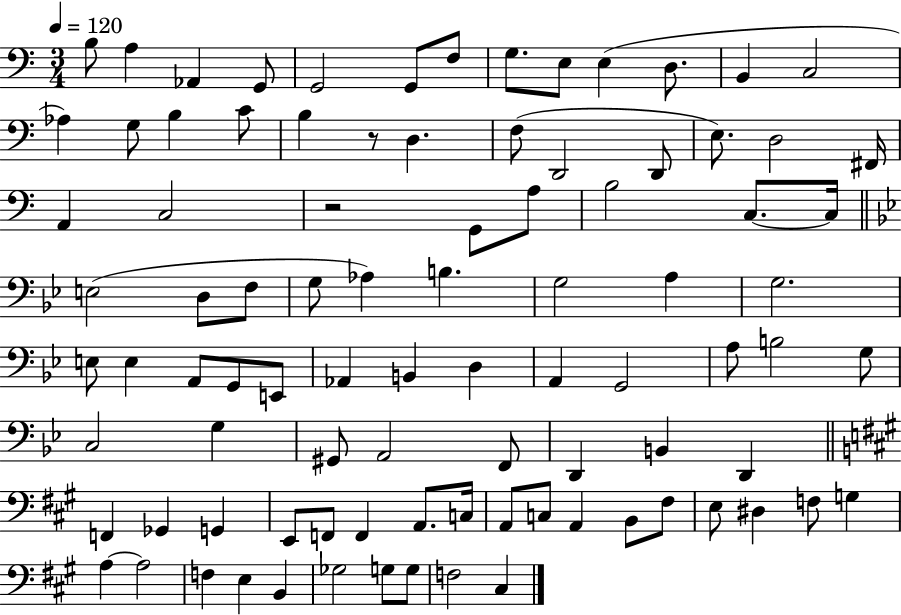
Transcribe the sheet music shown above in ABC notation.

X:1
T:
M:3/4
L:1/8
Q:1/4=120
K:C clef=bass
B, A,2 _A,,2 G,, | G,,4 G,, F, | G,3/2 E, (E,2 D,3/2 | B,,2 C,4 |
_A,2) G, B,2 C | B,2 z D,3 | (F, D,,4 D,, | E,3/2) D,4 ^F,,/2 |
A,,2 C,4 | z4 G,, A, | B,4 C,3/2- C,/2 ||
K:Gm clef=bass
(=E,4 D, F, | G, _A,2) =B,3 | G,4 A,2 | G,6 |
=E, =E,2 A,, G,, =E,, | _A,,2 =B,,2 D,2 | A,,2 G,,4 | A, =B,4 G, |
C,4 G,2 | ^G,, A,,4 F,, | D,,2 =B,,2 D,,2 ||
K:A clef=bass
=F,,2 _G,,2 =G,,2 | E,, =F,, =F,,2 A,,3/2 =C,/2 | A,, =C, A,,2 B,, F, | E, ^D,2 =F, =G,2 |
A,2- A,4 | =F,2 E,2 B,,2 | _G,4 =G, =G, | =F,4 C,2 |]